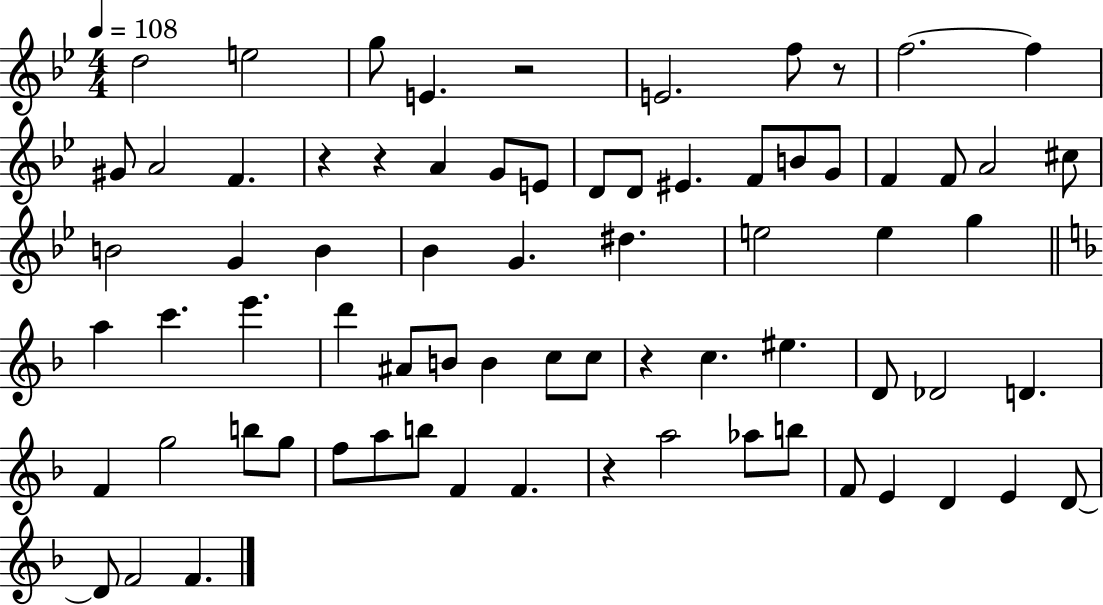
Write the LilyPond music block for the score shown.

{
  \clef treble
  \numericTimeSignature
  \time 4/4
  \key bes \major
  \tempo 4 = 108
  d''2 e''2 | g''8 e'4. r2 | e'2. f''8 r8 | f''2.~ f''4 | \break gis'8 a'2 f'4. | r4 r4 a'4 g'8 e'8 | d'8 d'8 eis'4. f'8 b'8 g'8 | f'4 f'8 a'2 cis''8 | \break b'2 g'4 b'4 | bes'4 g'4. dis''4. | e''2 e''4 g''4 | \bar "||" \break \key f \major a''4 c'''4. e'''4. | d'''4 ais'8 b'8 b'4 c''8 c''8 | r4 c''4. eis''4. | d'8 des'2 d'4. | \break f'4 g''2 b''8 g''8 | f''8 a''8 b''8 f'4 f'4. | r4 a''2 aes''8 b''8 | f'8 e'4 d'4 e'4 d'8~ | \break d'8 f'2 f'4. | \bar "|."
}